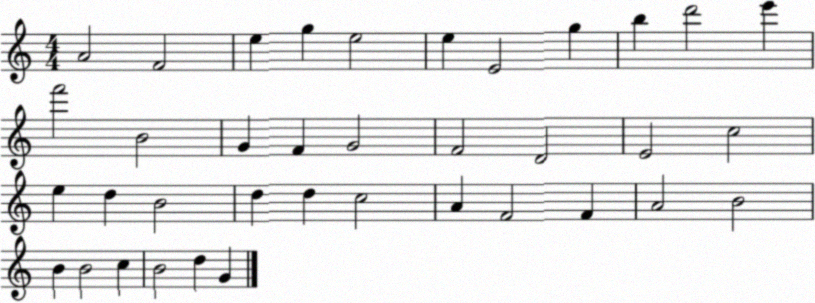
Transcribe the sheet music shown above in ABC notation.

X:1
T:
M:4/4
L:1/8
K:C
A4 F4 | e2 g2 e4 | e2 E4 g2 | b2 d'4 e'2 |
f'4 B4 | G2 F2 G4 | F4 D4 | E4 c4 |
e2 d2 B4 | d2 d2 c4 | A2 F4 F2 | A4 B4 |
B2 B4 c2 | B4 d2 G2 |]